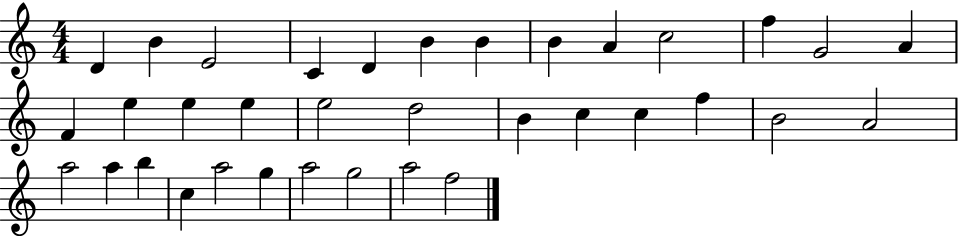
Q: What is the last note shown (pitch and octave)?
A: F5